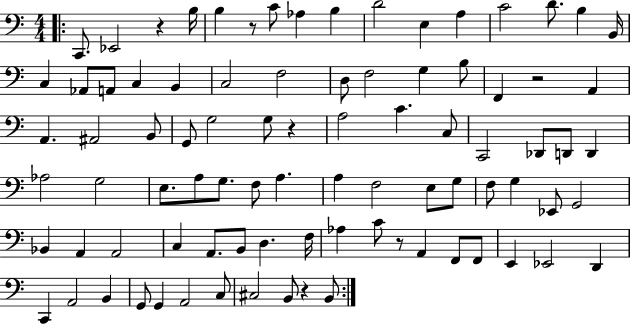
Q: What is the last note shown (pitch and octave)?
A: B2